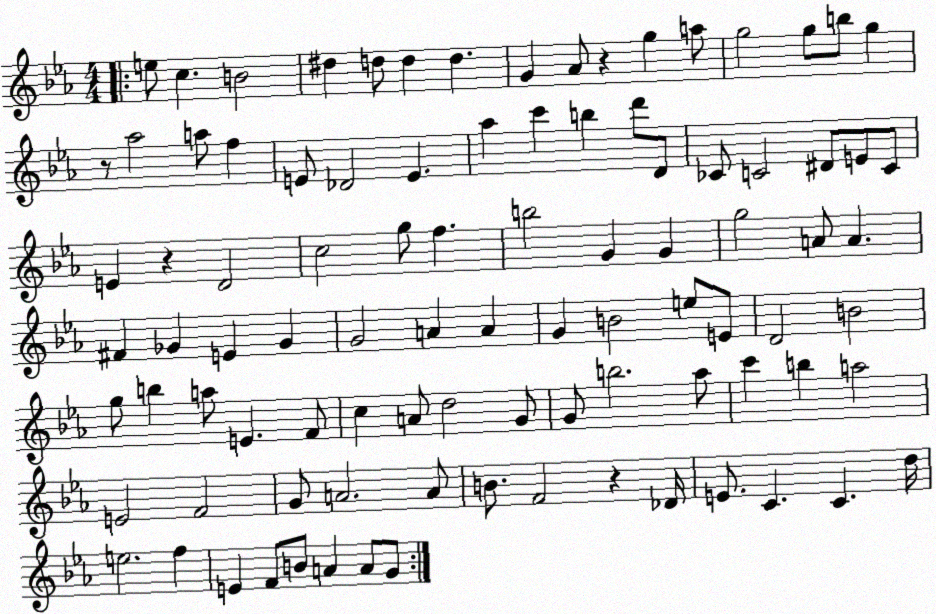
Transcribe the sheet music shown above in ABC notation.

X:1
T:
M:4/4
L:1/8
K:Eb
|: =e c3 =B4 | ^d2 =d =d2 =d3 | G2 A z2 g2 =a | g4 g =b g2 |
z a4 =a f2 | =E _D4 =E3 | a2 c'2 =b2 d' D | _C =C4 ^D =E =C |
=E2 z2 D4 | c4 g f3 | =b4 G2 G2 | g4 =A =A3 |
^F2 _G2 =E2 _G2 | G4 =A2 =A2 | G2 =B4 =e =E | D4 =B4 |
g =b2 =a =E3 F | c2 =A d4 G | G =b6 a | c'2 =b2 =a4 |
=E4 F4 | G =A6 =A | =B3/2 F4 z2 _D/2 | =E3/2 C3 C3 d/2 |
=e6 f2 | =E2 F =B =A2 =A G :|